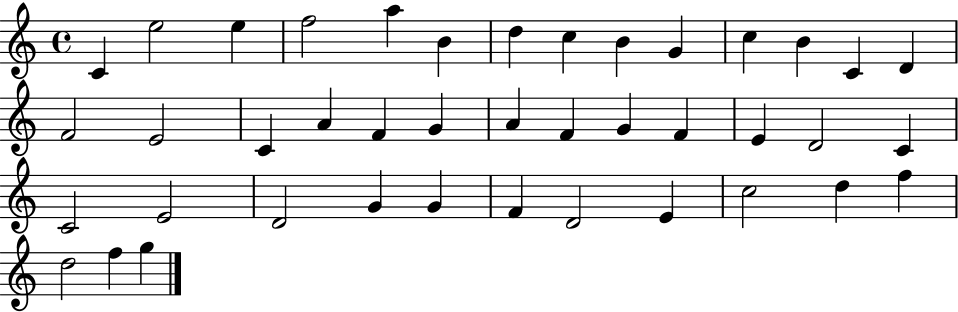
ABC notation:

X:1
T:
M:C
L:1/8
K:C
C2 e4 e2 | f4 a2 B2 | d2 c2 B2 G2 | c2 B2 C2 D2 |
F4 E4 | C2 A2 F2 G2 | A2 F2 G2 F2 | E2 D4 C2 |
C4 E4 | D4 G2 G2 | F2 D4 E2 | c4 d2 f2 |
d4 f2 g2 |]